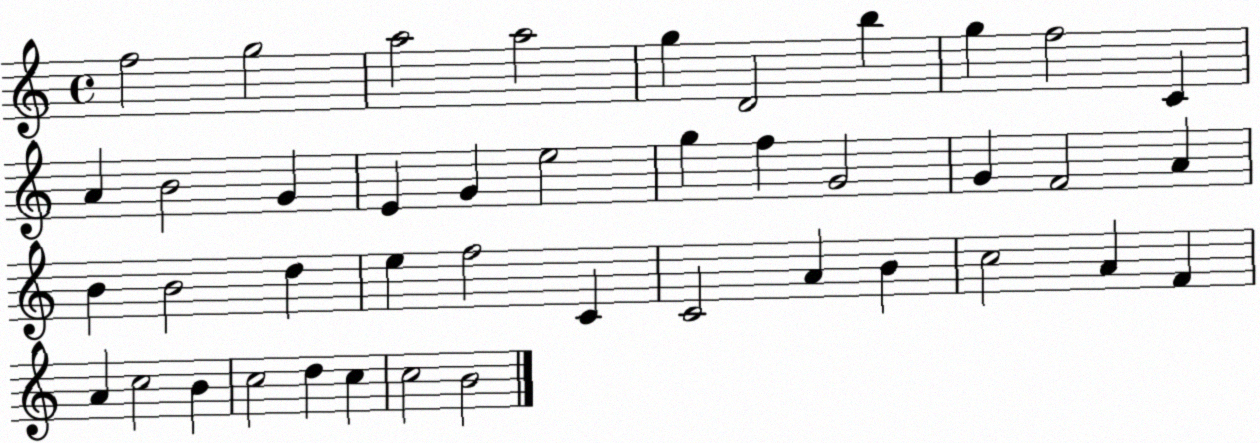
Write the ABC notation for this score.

X:1
T:
M:C
L:1/8
K:C
f4 g4 | a4 a4 | g2 D4 b2 | g2 f4 C2 |
A2 B4 G2 | E2 G2 e4 | g2 f2 G4 | G2 F4 A2 |
B2 B4 d2 | e2 f4 C2 | C4 A2 B2 | c4 A2 F2 |
A2 c4 B2 | c4 d2 c2 | c4 B4 |]